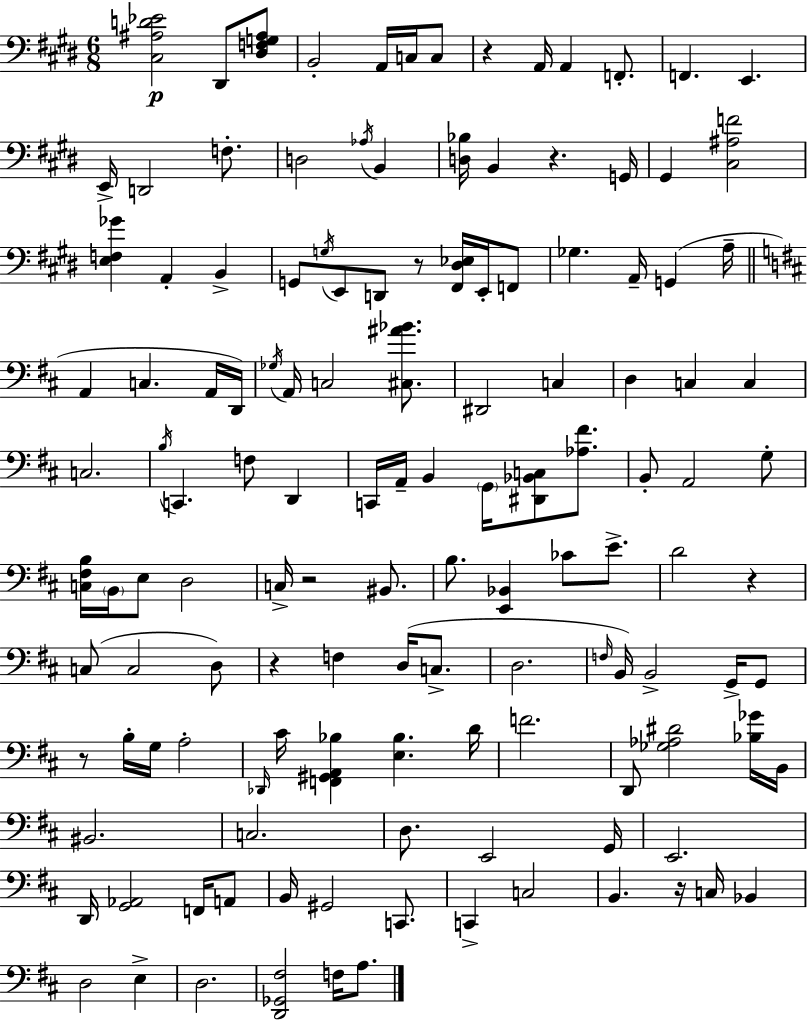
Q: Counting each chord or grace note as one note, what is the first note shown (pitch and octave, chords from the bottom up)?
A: [C#3,A#3,D4,Eb4]